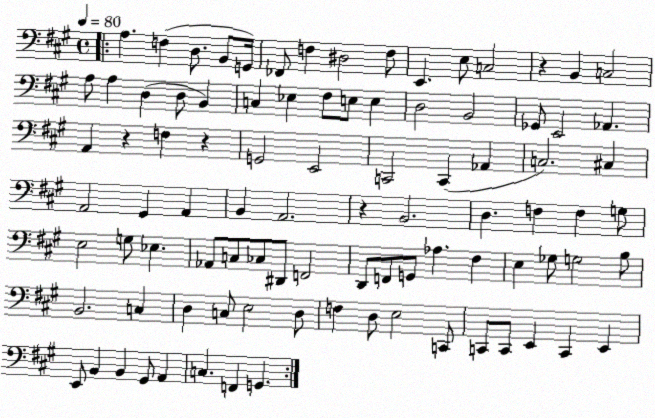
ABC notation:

X:1
T:
M:C
L:1/8
Q:1/4=80
K:A clef=bass
|: A,3 (=F,2 D,3/2 B,, =G,,/2) | _F,, =F,2 ^D,4 =F, | E,,3 E, =C,4 | z2 B,,2 =C,4 |
A, A,2 (D,2 D, B,,2) | =C,2 _E,2 F, =E, =E,2 | D,4 B,,4 | _G,, E,,4 _A,,3 |
A,,2 z2 =F,2 z2 | =G,,4 E,,4 | =C,,4 (=C,,2 _A,,2 | =C,6) ^C,2 |
A,,4 G,,2 A,,2 | B,,2 A,,6 | z2 B,,6 | D,3 =F,2 =F,2 =G, |
E,4 =G, _E,3 | _A,, =C, _C, ^D,, =F,,4 | D,, =F,, =G,, _A,3 ^F,2 | E,2 _G, =G,4 B, |
B,,6 =C,2 | D,2 =C, E,4 D, | =F,2 D, E,4 =C,, | =C,, =C,, E,,2 =C,,2 E,,2 |
E,, B,,2 B,,2 G,, A,,2 | =C,3 =F,,2 =G,,3 :|